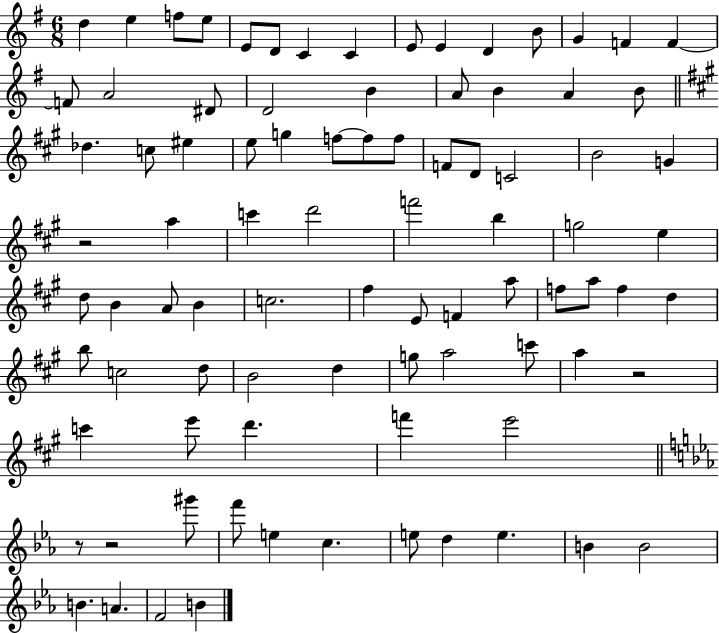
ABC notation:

X:1
T:
M:6/8
L:1/8
K:G
d2 e2 =f e | E D C2 C2 | E E2 D2 B | G2 =F2 =F2- |
=F A4 ^D | D4 B2 | A B2 A2 B ||
K:A
_d3 =c ^e2 | e =g2 =f- =f =f | =F D =C4 | B4 =G2 |
z4 a2 | =c'2 d'4 | =f'4 b2 | =g4 e2 |
d B2 A B2 | =c6 | f2 E =F2 a | =f a =f2 d2 |
b =c4 d | B4 d2 | =g a4 =c' | a2 z4 |
=c'2 e' d'3 | =f'2 e'4 ||
K:Eb
z z4 ^g' | f' =e2 c3 | =e d2 =e3 | =B2 =B4 |
=B3 =A3 | F4 =B2 |]